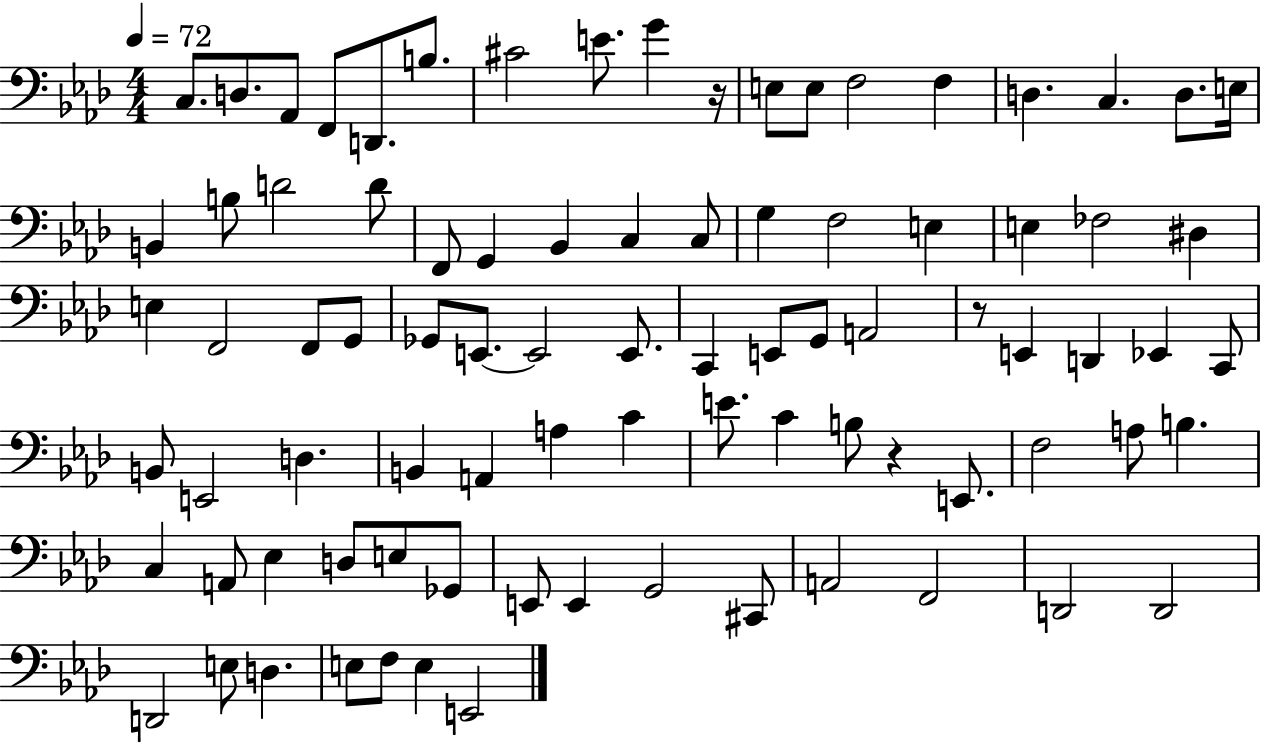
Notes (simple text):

C3/e. D3/e. Ab2/e F2/e D2/e. B3/e. C#4/h E4/e. G4/q R/s E3/e E3/e F3/h F3/q D3/q. C3/q. D3/e. E3/s B2/q B3/e D4/h D4/e F2/e G2/q Bb2/q C3/q C3/e G3/q F3/h E3/q E3/q Fb3/h D#3/q E3/q F2/h F2/e G2/e Gb2/e E2/e. E2/h E2/e. C2/q E2/e G2/e A2/h R/e E2/q D2/q Eb2/q C2/e B2/e E2/h D3/q. B2/q A2/q A3/q C4/q E4/e. C4/q B3/e R/q E2/e. F3/h A3/e B3/q. C3/q A2/e Eb3/q D3/e E3/e Gb2/e E2/e E2/q G2/h C#2/e A2/h F2/h D2/h D2/h D2/h E3/e D3/q. E3/e F3/e E3/q E2/h